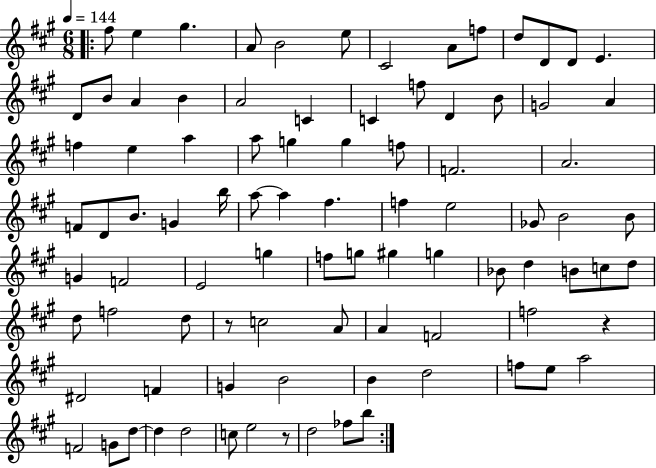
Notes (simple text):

F#5/e E5/q G#5/q. A4/e B4/h E5/e C#4/h A4/e F5/e D5/e D4/e D4/e E4/q. D4/e B4/e A4/q B4/q A4/h C4/q C4/q F5/e D4/q B4/e G4/h A4/q F5/q E5/q A5/q A5/e G5/q G5/q F5/e F4/h. A4/h. F4/e D4/e B4/e. G4/q B5/s A5/e A5/q F#5/q. F5/q E5/h Gb4/e B4/h B4/e G4/q F4/h E4/h G5/q F5/e G5/e G#5/q G5/q Bb4/e D5/q B4/e C5/e D5/e D5/e F5/h D5/e R/e C5/h A4/e A4/q F4/h F5/h R/q D#4/h F4/q G4/q B4/h B4/q D5/h F5/e E5/e A5/h F4/h G4/e D5/e D5/q D5/h C5/e E5/h R/e D5/h Fb5/e B5/e